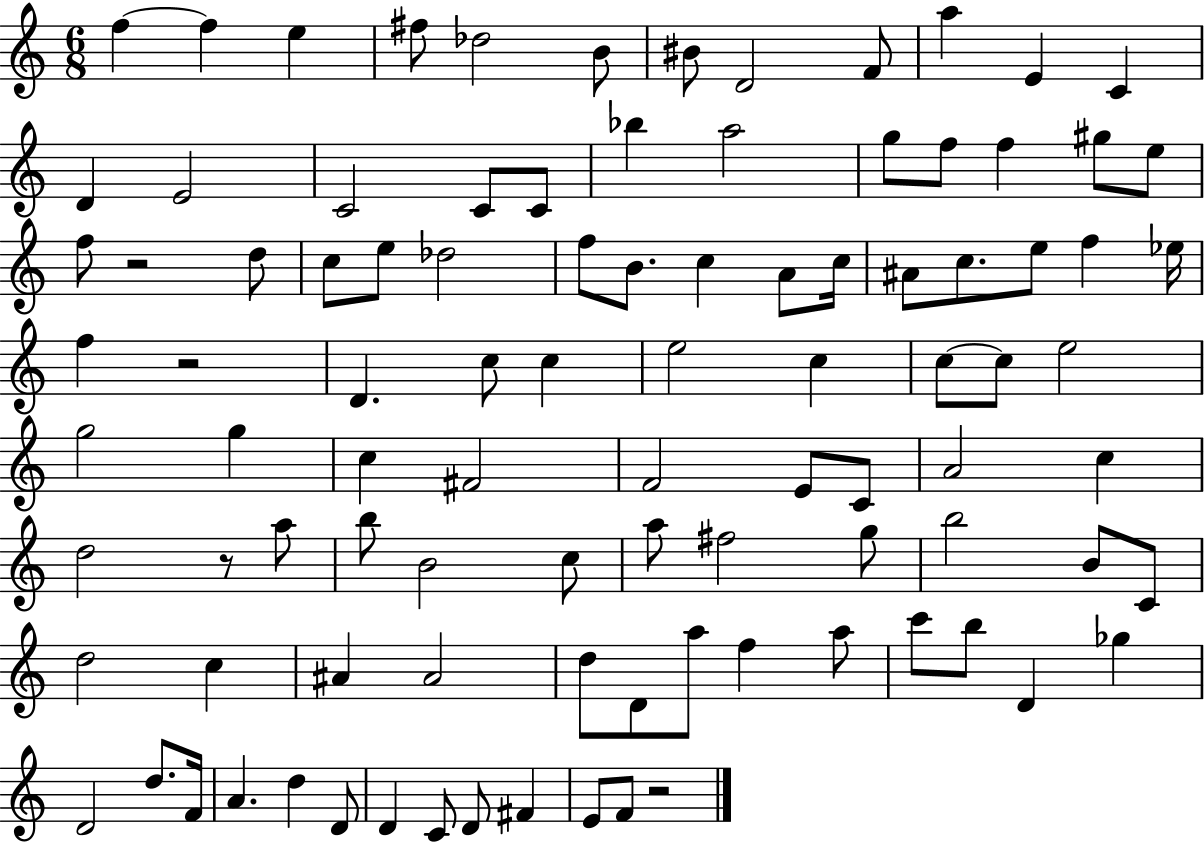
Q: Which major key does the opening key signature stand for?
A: C major